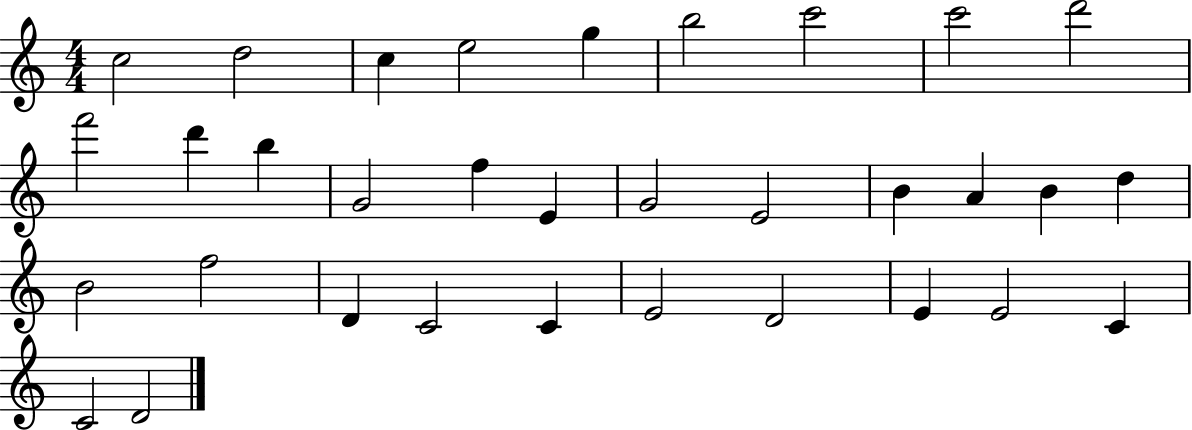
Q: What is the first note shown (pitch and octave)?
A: C5